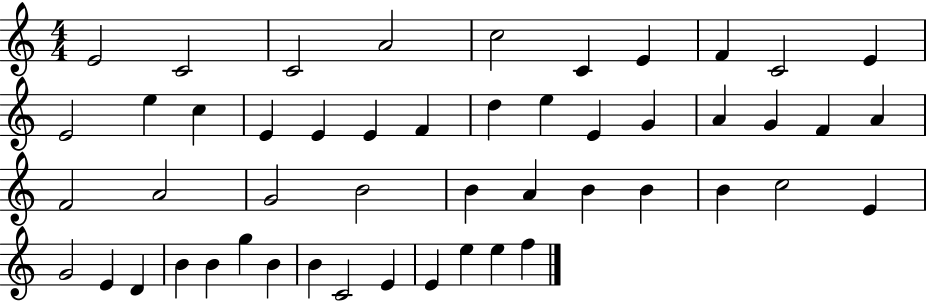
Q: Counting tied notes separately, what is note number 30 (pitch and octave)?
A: B4